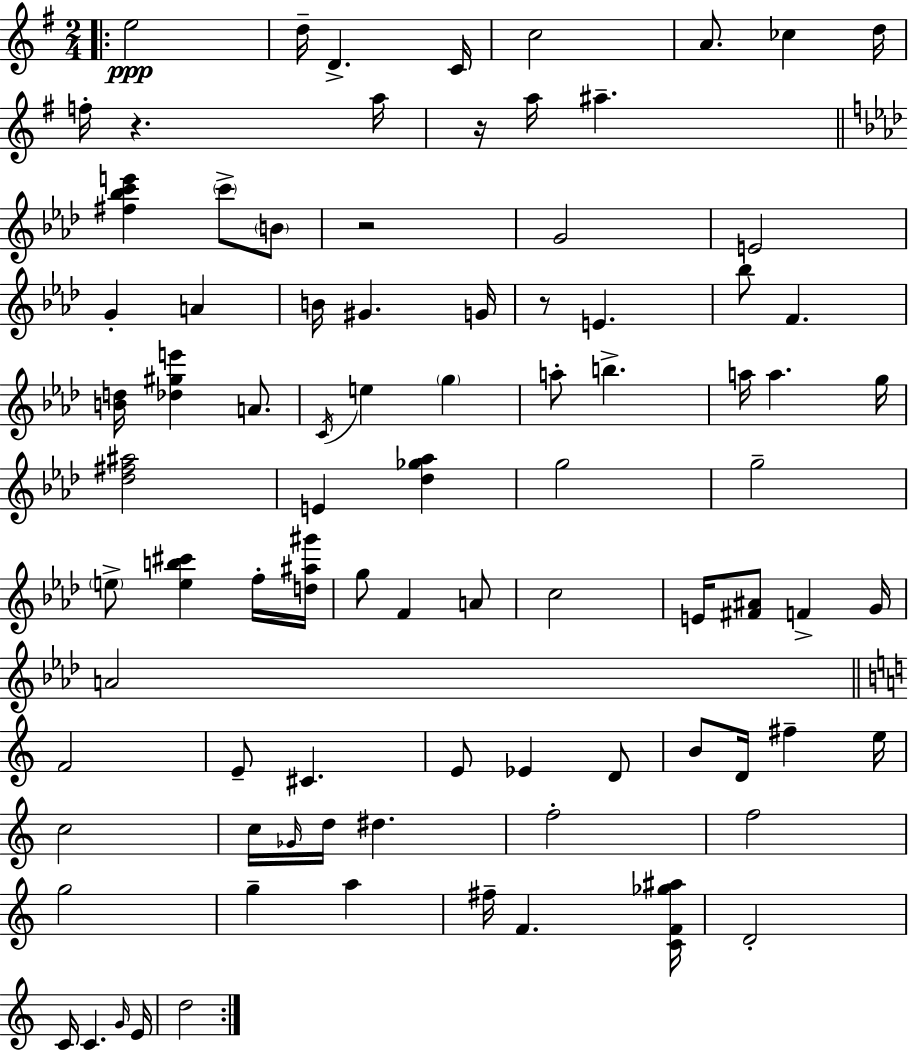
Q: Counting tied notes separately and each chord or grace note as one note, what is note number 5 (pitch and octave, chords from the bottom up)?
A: C5